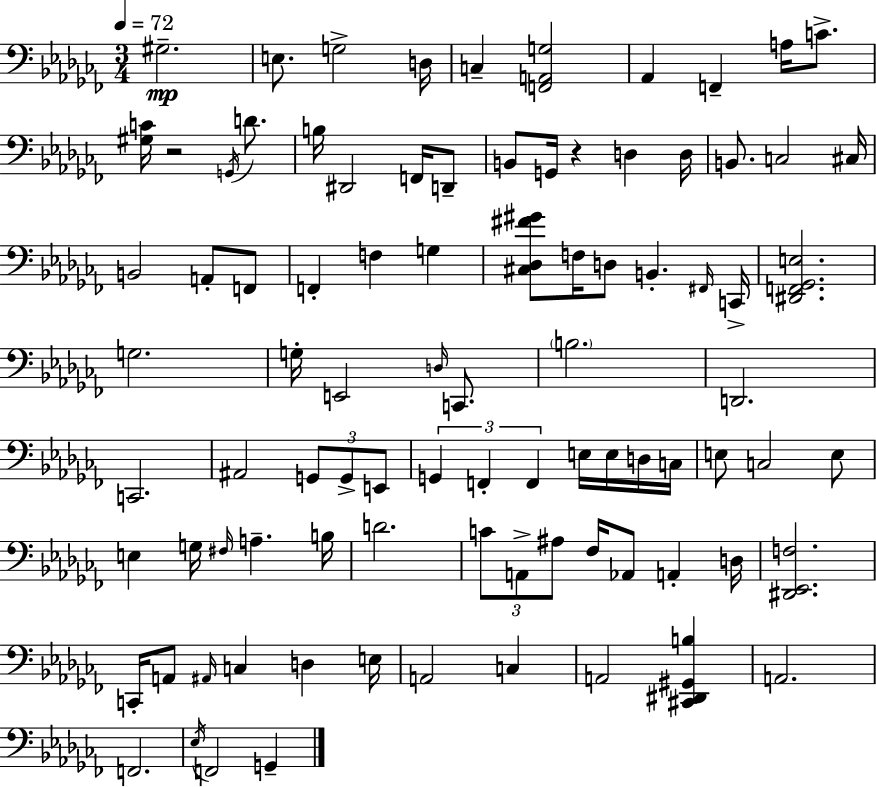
{
  \clef bass
  \numericTimeSignature
  \time 3/4
  \key aes \minor
  \tempo 4 = 72
  gis2.--\mp | e8. g2-> d16 | c4-- <f, a, g>2 | aes,4 f,4-- a16 c'8.-> | \break <gis c'>16 r2 \acciaccatura { g,16 } d'8. | b16 dis,2 f,16 d,8-- | b,8 g,16 r4 d4 d16 | b,8. c2 cis16 | \break b,2 a,8-. f,8 | f,4-. f4 g4 | <cis des fis' gis'>8 f16 d8 b,4.-. \grace { fis,16 } c,16-> | <dis, f, ges, e>2. | \break g2. | g16-. e,2 \grace { d16 } c,8. | \parenthesize b2. | d,2. | \break c,2. | ais,2 \tuplet 3/2 { g,8 g,8-> e,8 } | \tuplet 3/2 { g,4 f,4-. f,4 } e16 e16 d16 c16 | e8 c2 e8 | \break e4 g16 \grace { fis16 } a4.-- b16 | d'2. | \tuplet 3/2 { c'8 a,8-> ais8 } fes16 aes,8 a,4-. d16 | <dis, ees, f>2. | \break c,16-. a,8 \grace { ais,16 } c4 d4 e16 | a,2 c4 | a,2 <cis, dis, gis, b>4 | a,2. | \break f,2. | \acciaccatura { ees16 } f,2 g,4-- | \bar "|."
}